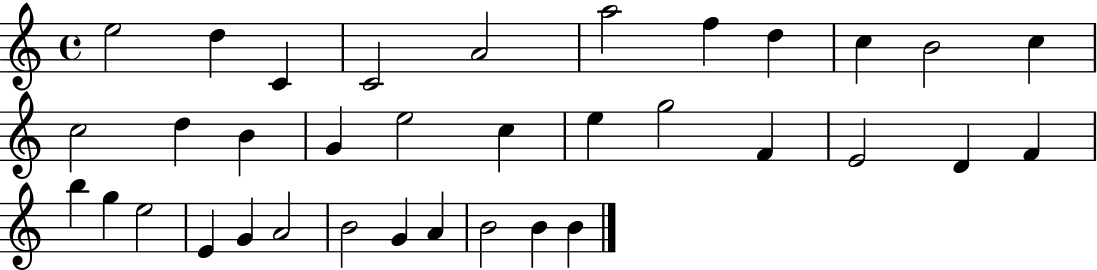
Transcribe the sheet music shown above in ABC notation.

X:1
T:
M:C
L:1/8
K:C
e4 d2 C2 | C4 A4 | a4 f2 d2 | c2 B4 c2 |
c4 d2 B2 | G2 e4 c2 | e2 g4 F2 | E4 D2 F2 |
b2 g2 e4 | E2 G2 A4 | B4 G2 A2 | B4 B2 B2 |]